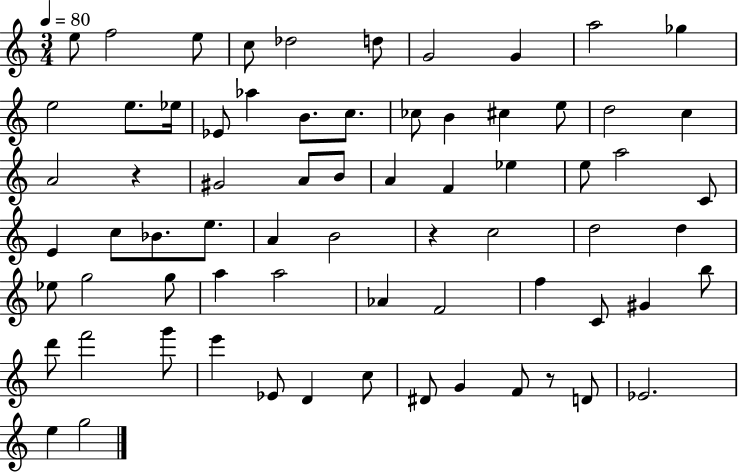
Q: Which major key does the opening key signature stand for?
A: C major